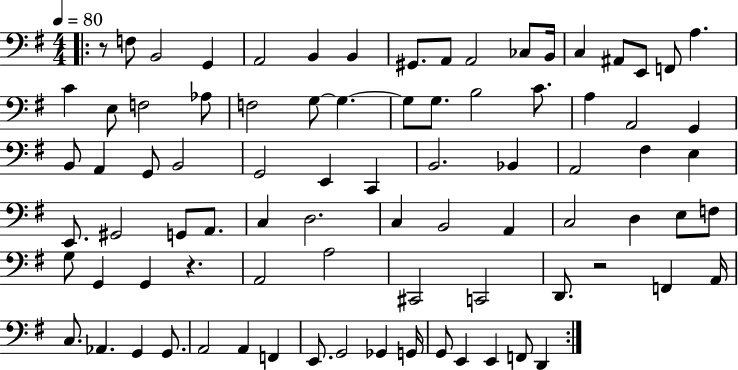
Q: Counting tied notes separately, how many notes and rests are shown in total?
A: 84